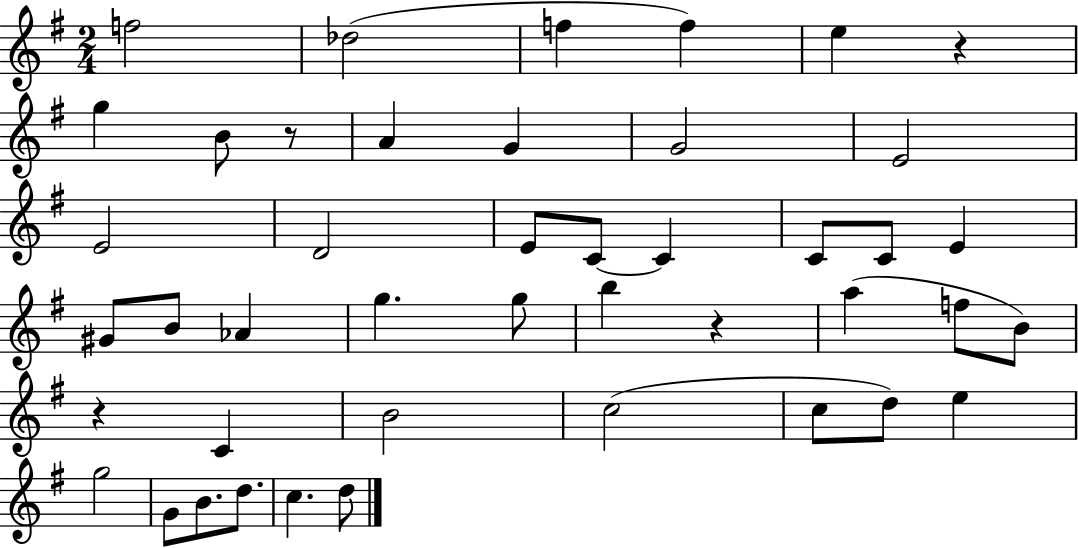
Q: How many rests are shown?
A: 4